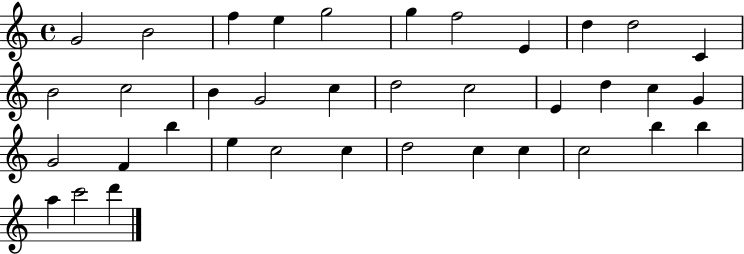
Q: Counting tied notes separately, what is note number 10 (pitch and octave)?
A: D5